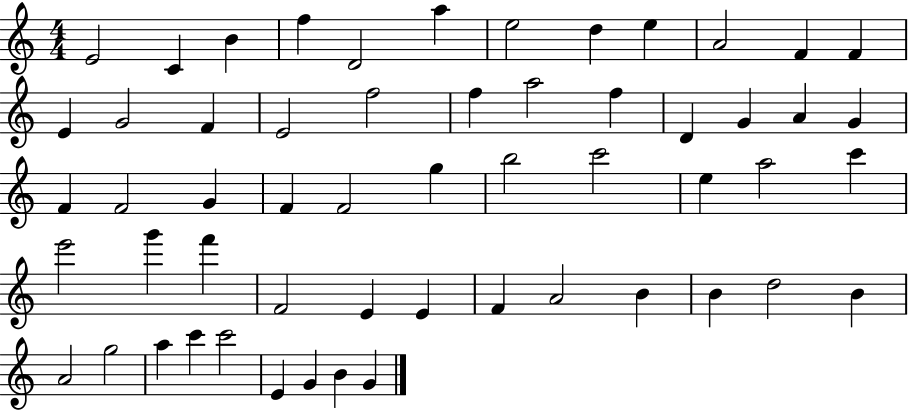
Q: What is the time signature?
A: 4/4